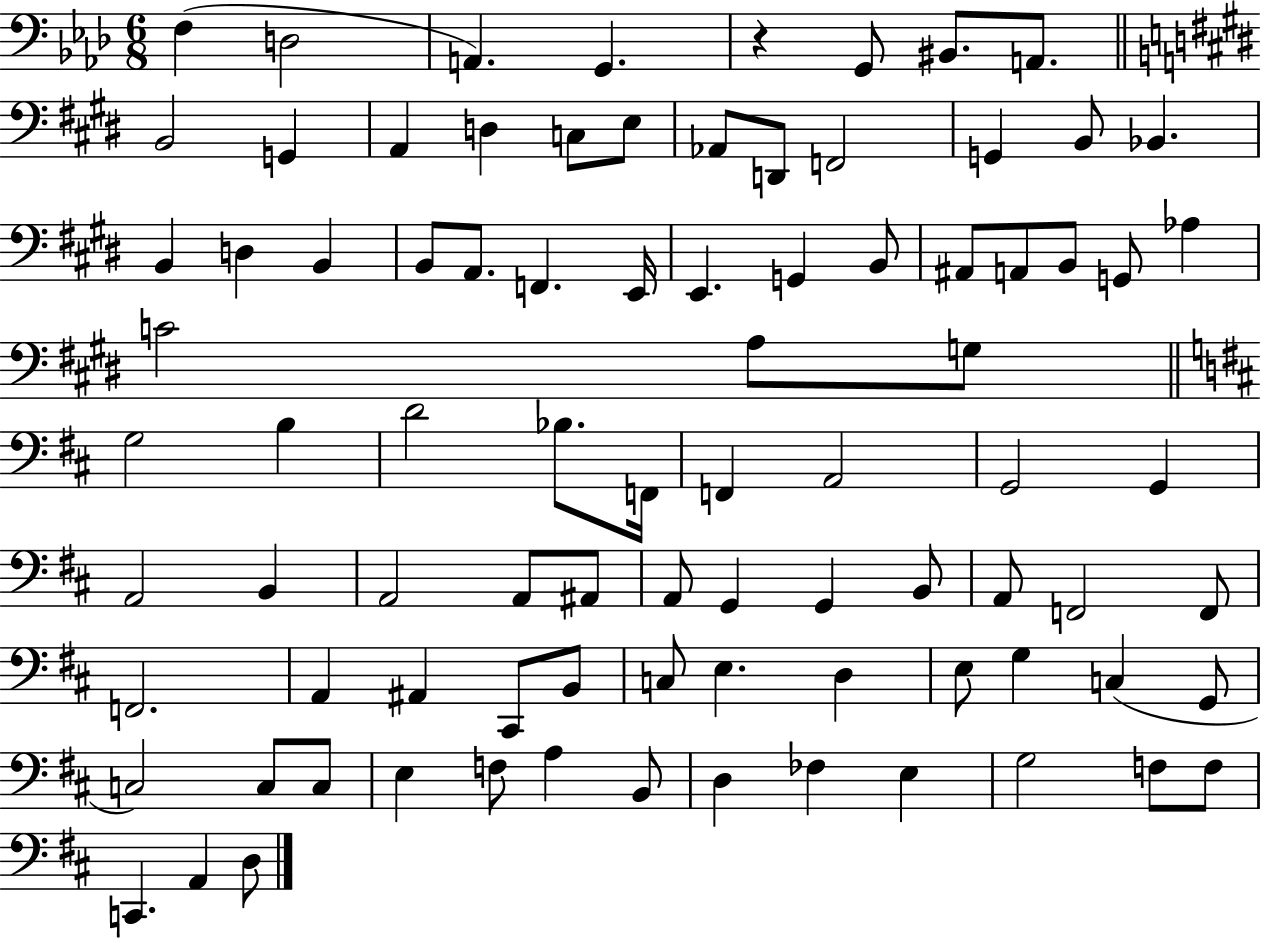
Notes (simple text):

F3/q D3/h A2/q. G2/q. R/q G2/e B#2/e. A2/e. B2/h G2/q A2/q D3/q C3/e E3/e Ab2/e D2/e F2/h G2/q B2/e Bb2/q. B2/q D3/q B2/q B2/e A2/e. F2/q. E2/s E2/q. G2/q B2/e A#2/e A2/e B2/e G2/e Ab3/q C4/h A3/e G3/e G3/h B3/q D4/h Bb3/e. F2/s F2/q A2/h G2/h G2/q A2/h B2/q A2/h A2/e A#2/e A2/e G2/q G2/q B2/e A2/e F2/h F2/e F2/h. A2/q A#2/q C#2/e B2/e C3/e E3/q. D3/q E3/e G3/q C3/q G2/e C3/h C3/e C3/e E3/q F3/e A3/q B2/e D3/q Fb3/q E3/q G3/h F3/e F3/e C2/q. A2/q D3/e